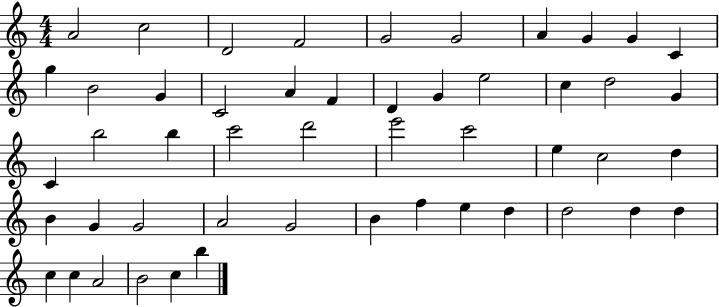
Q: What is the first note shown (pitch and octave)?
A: A4